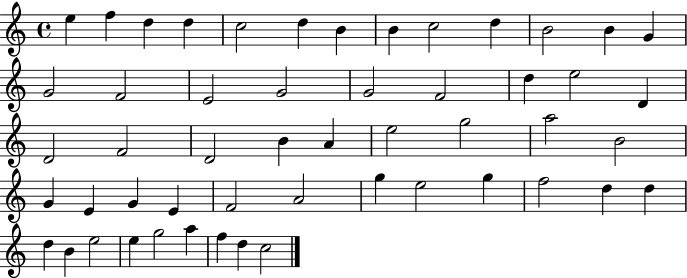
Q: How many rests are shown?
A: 0